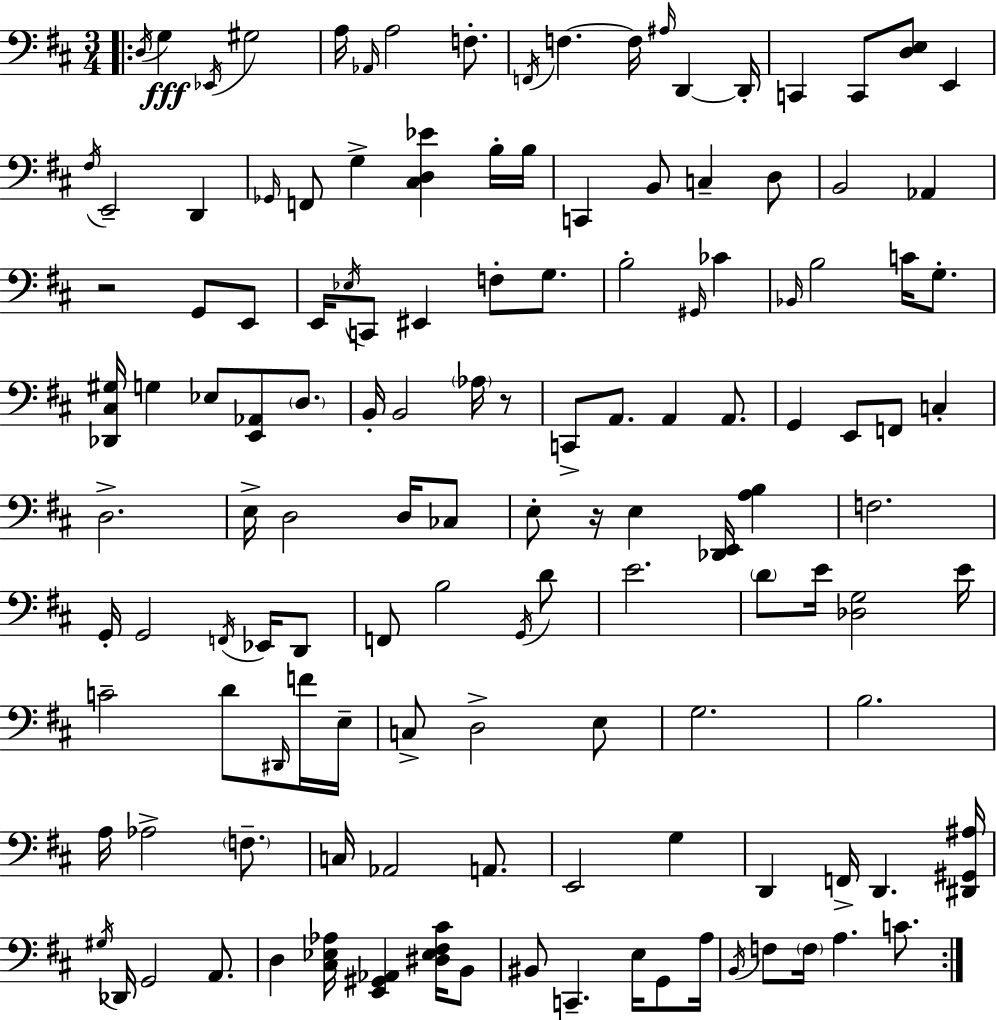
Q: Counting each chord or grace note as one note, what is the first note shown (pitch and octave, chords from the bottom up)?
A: D3